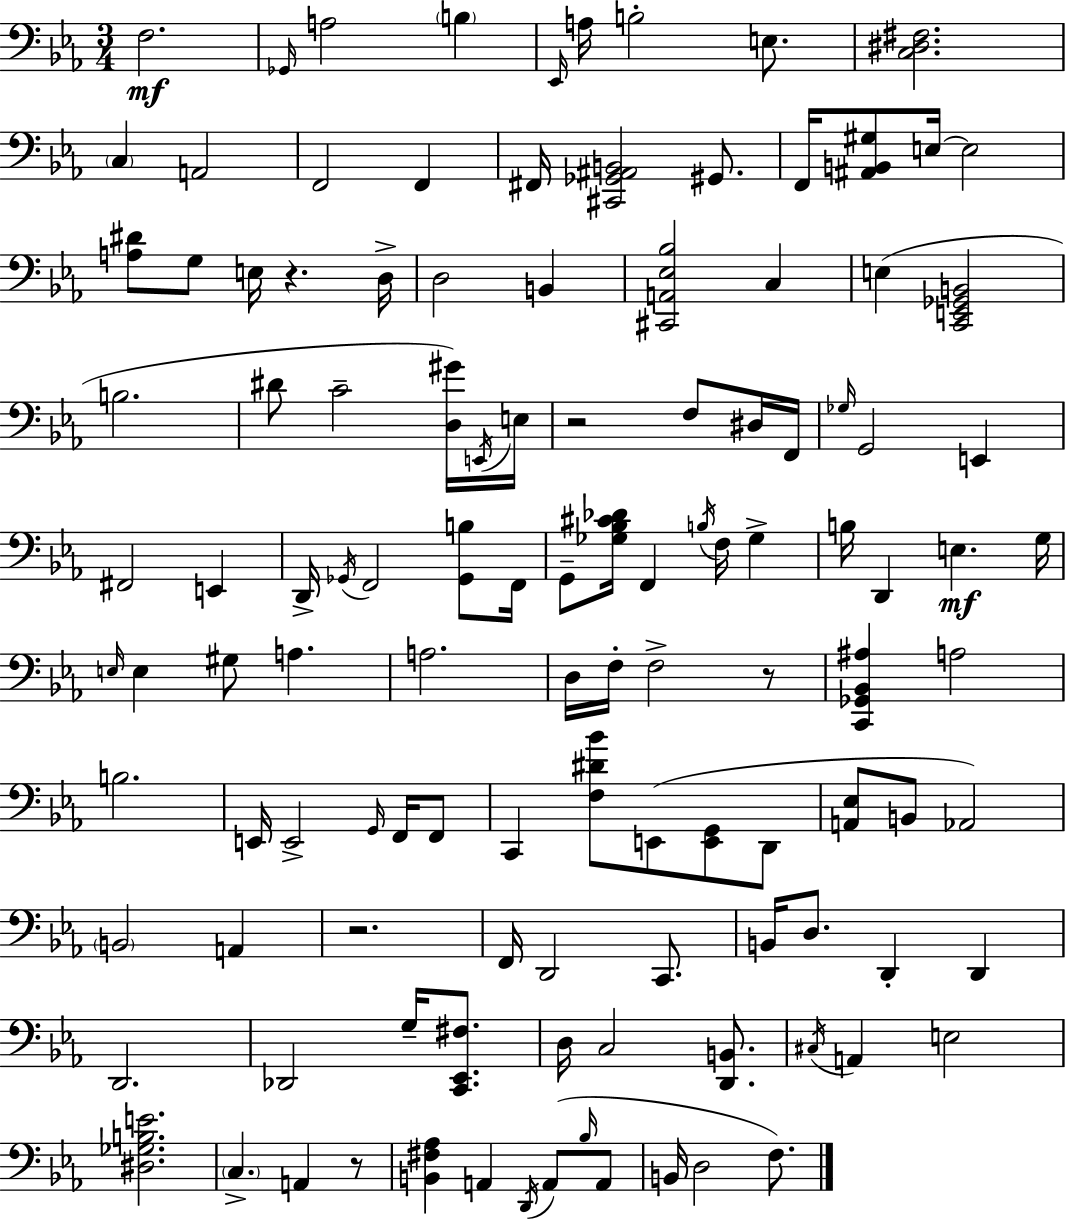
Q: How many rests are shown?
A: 5